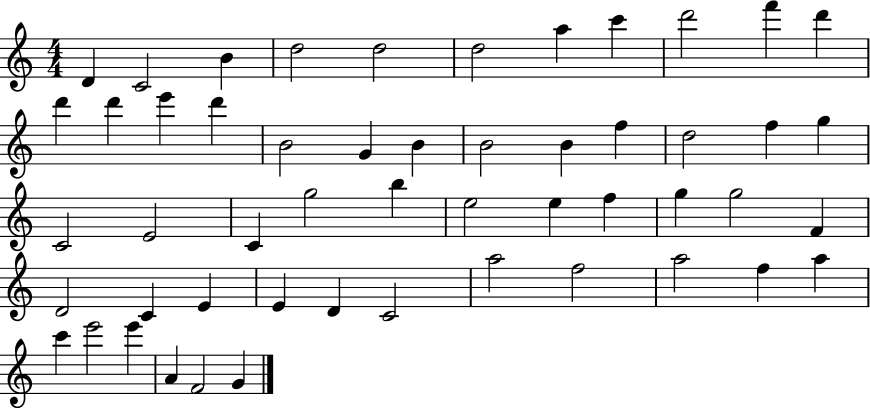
X:1
T:
M:4/4
L:1/8
K:C
D2 C4 B2 | d4 d4 | d4 a2 c'2 | d'4 f'2 d'2 |
d'2 d'2 e'2 d'2 | B4 G2 B2 | B4 B2 f2 | d4 f2 g2 |
C4 E4 | C2 g4 b2 | e4 e2 f2 | g2 g4 F2 |
D4 C2 E2 | E2 D2 C4 | a4 f4 | a4 f2 a2 |
c'2 e'4 e'2 | A2 F4 G2 |]